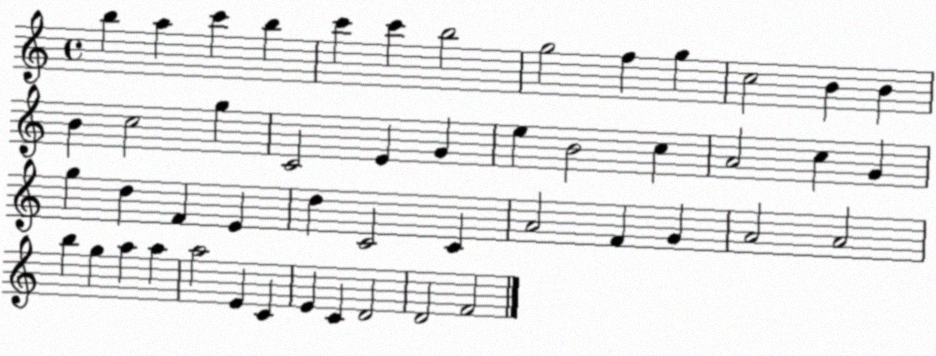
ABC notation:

X:1
T:
M:C
L:1/8
K:C
b2 a2 c'2 b2 | c'2 c'2 b4 | g4 f2 g2 | c4 B2 B2 |
B2 c4 g2 | C4 E2 G2 | e2 B4 c2 | A4 c2 G2 |
g2 d2 F2 E2 | d2 C4 C2 | A4 F2 G2 | A4 A4 |
b2 g2 a2 a2 | a4 E2 C2 | E2 C2 D4 | D4 F4 |]